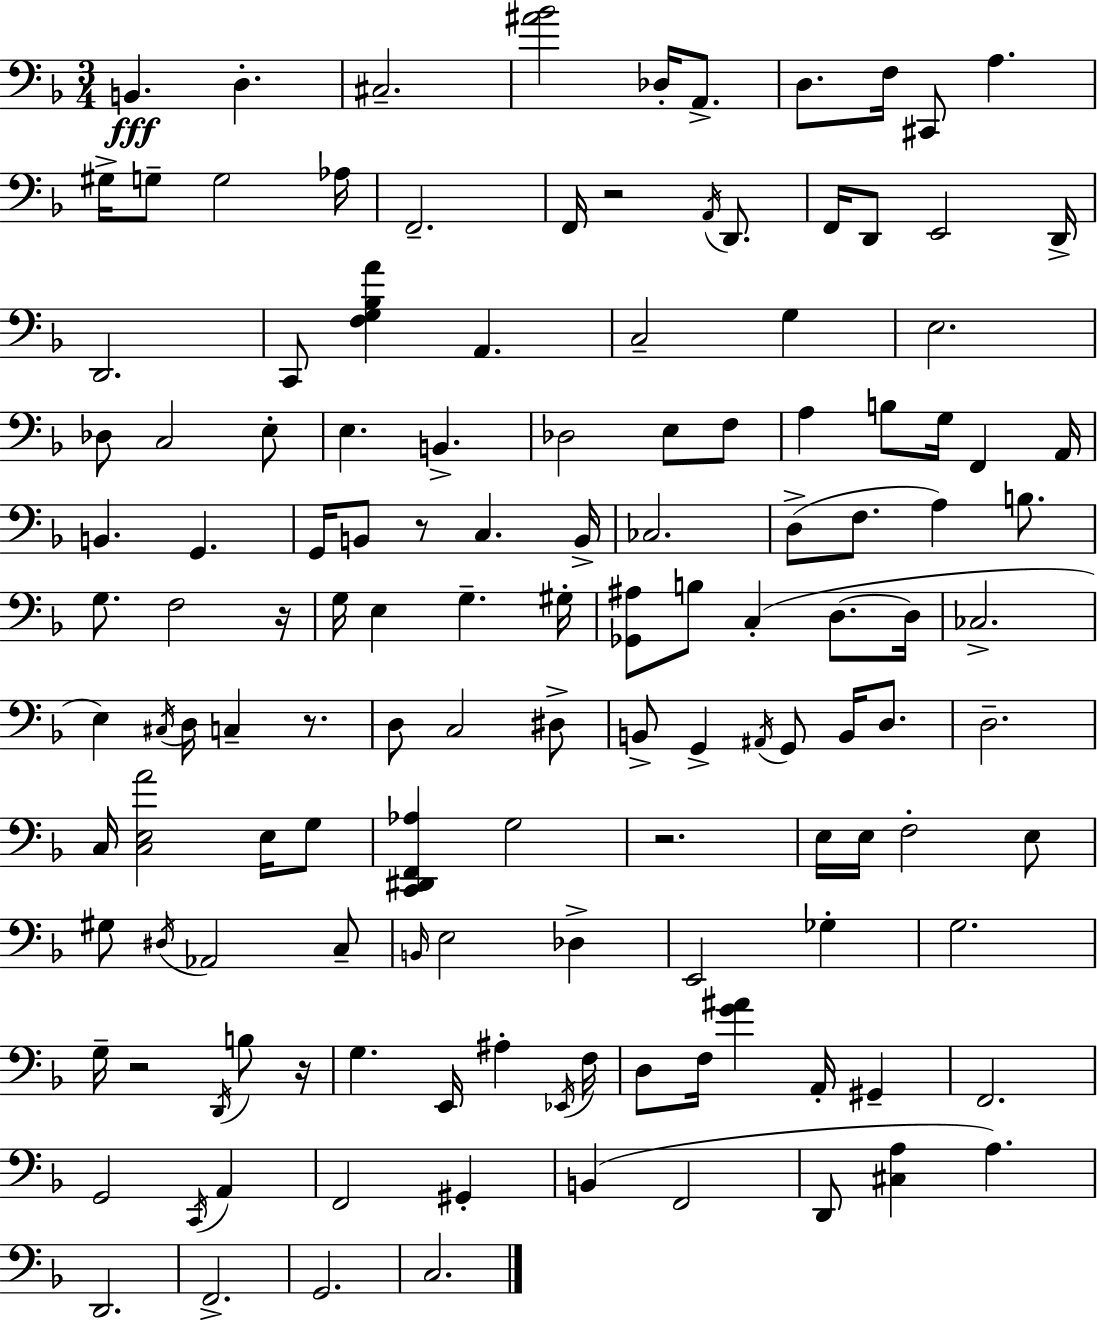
X:1
T:
M:3/4
L:1/8
K:Dm clef=bass
!fff!=B,,3 .D,3 | !tenuto!^C,6 | [^AB]4 ._D,/2 !accent!=A,,3/2 | D,3/2 F,/2 ^C,, A,3 |
!accent!^G,/2 !tenuto!=G, =G,4 _A,/2 | !tenuto!F,,6 | F,,/2 z4 {/A,,/2} D,,3/2 | F,,/2 D,, E,,4 !accent!D,,/2 |
D,,6 | C,, [F,G,B,A]2 A,,3 | !tenuto!C,4 G,2 | E,6 |
_D, C,4 .E, | E,3 !accent!=B,,3 | _D,4 E, F, | A,2 =B, G,/2 F,,2 A,,/2 |
=B,,3 G,,3 | G,,/2 =B,, z C,3 !accent!=B,,/2 | _C,6 | (!accent!D, F,3/2 A,2) =B,3/2 |
G,3/2 F,4 z/2 | G,/2 E,2 !tenuto!G,3 .^G,/2 | [_G,,^A,] =B, (.C,2 D,3/2- D,/2 | !accent!_C,6 |
E,2) {/^C,/2} D,/2 !tenuto!=C,2 z3/2 | D, C,4 !accent!^D, | !accent!=B,, !accent!G,,2 {/^A,,/2} G,, =B,,/2 D,3/2 | !tenuto!D,6 |
C,/2 [C,E,A]4 E,/2 G, | [C,,^D,,F,,_A,]2 G,4 | z6 | E,/2 E,/2 .F,4 E, |
^G, {/^D,/2} _A,,4 !tenuto!C, | {=B,,/2} E,4 !accent!_D,2 | E,,4 ._G,2 | G,6 |
!tenuto!G,/2 z4 {/D,,/2} =B, z/2 | G,3 E,,/2 .^A,2 {/_E,,/2} F,/2 | D, F,/2 [G^A]2 .=A,,/2 !tenuto!^G,,2 | F,,6 |
G,,4 {/C,,/2} A,,2 | F,,4 .^G,,2 | (=B,,2 F,,4 | D,, [^C,A,]2 A,3) |
D,,6 | !accent!F,,6 | G,,6 | C,6 |]